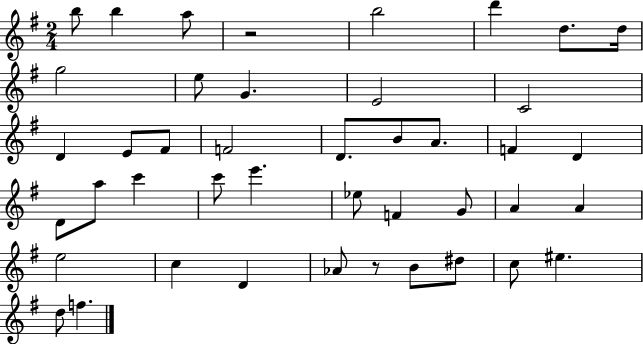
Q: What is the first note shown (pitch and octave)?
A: B5